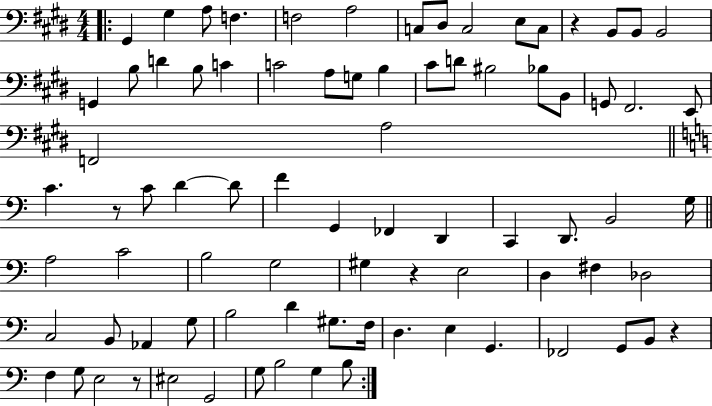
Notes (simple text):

G#2/q G#3/q A3/e F3/q. F3/h A3/h C3/e D#3/e C3/h E3/e C3/e R/q B2/e B2/e B2/h G2/q B3/e D4/q B3/e C4/q C4/h A3/e G3/e B3/q C#4/e D4/e B#3/h Bb3/e B2/e G2/e F#2/h. E2/e F2/h A3/h C4/q. R/e C4/e D4/q D4/e F4/q G2/q Fb2/q D2/q C2/q D2/e. B2/h G3/s A3/h C4/h B3/h G3/h G#3/q R/q E3/h D3/q F#3/q Db3/h C3/h B2/e Ab2/q G3/e B3/h D4/q G#3/e. F3/s D3/q. E3/q G2/q. Fb2/h G2/e B2/e R/q F3/q G3/e E3/h R/e E#3/h G2/h G3/e B3/h G3/q B3/e